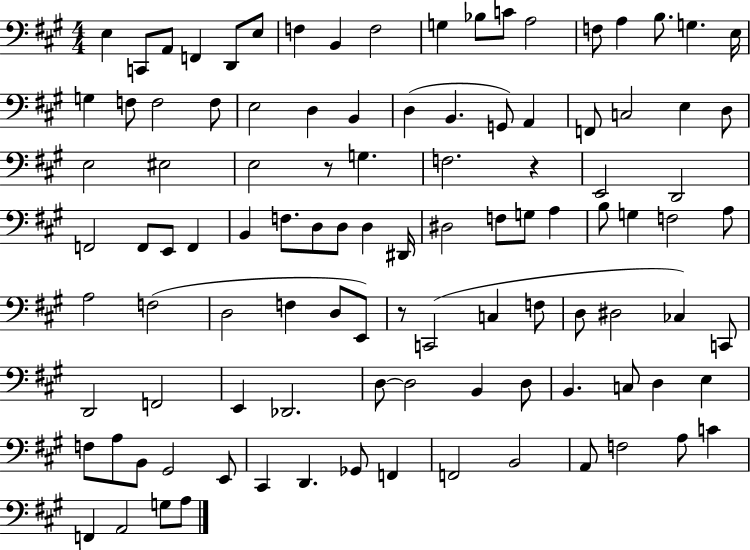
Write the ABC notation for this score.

X:1
T:
M:4/4
L:1/8
K:A clef=bass
E,2 =C,, A,, =F,,2 D,, E, | =F,2 B,,2 =F,4 | =G,2 _B, =C A,4 | =F, A,2 B,3/2 =G,3 E,/2 |
=G,2 =F, =F,4 =F, | E,4 D,2 B,,2 | (D,2 B,,3 =G,,) A,,2 | =F,, =C,4 E,2 D, |
E,4 ^E,4 | E,4 z =G,3 | =F,6 z2 | E,,4 D,,4 |
=F,,4 =F,, E,, =F,,2 | B,,2 =F,3/2 D, D, D,2 ^D,,/2 | ^D,4 =F, =G, A,2 | B, =G,2 =F,4 A, |
A,4 (=F,4 | D,4 =F,2 D, E,,) | z (=C,,4 =C,2 =F, | D, ^D,4 _C,2) =C,, |
D,,4 =F,,4 | E,,2 _D,,6 | D,- D,4 B,,2 D, | B,,3 =C, D,2 E,2 |
=F, A, B,, G,,4 E,, | C,,2 D,,3 _G,, =F,,2 | =F,,4 B,,4 | A,, =F,4 A, =C2 |
=F,,2 A,,4 =G, A, |]